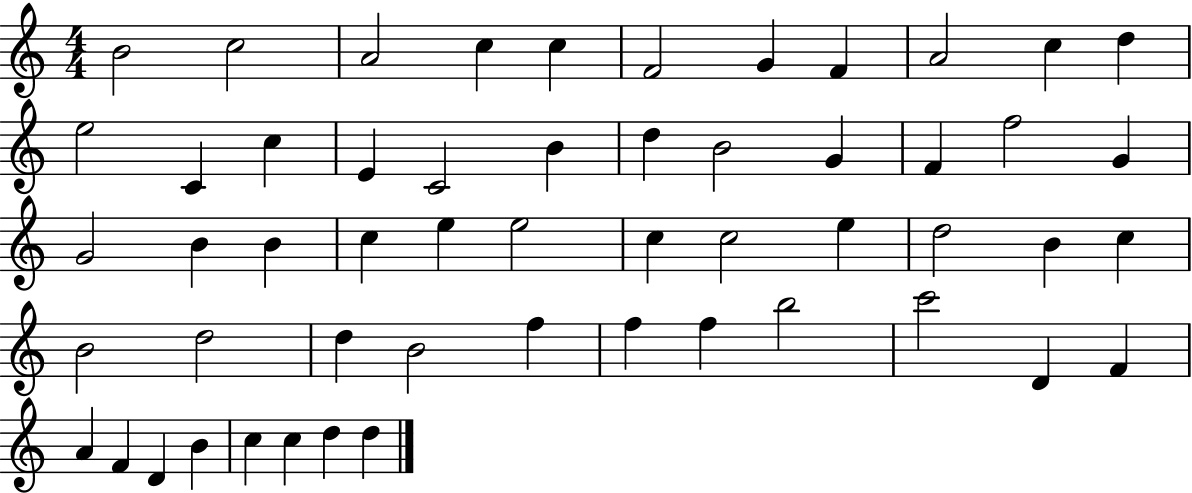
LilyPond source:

{
  \clef treble
  \numericTimeSignature
  \time 4/4
  \key c \major
  b'2 c''2 | a'2 c''4 c''4 | f'2 g'4 f'4 | a'2 c''4 d''4 | \break e''2 c'4 c''4 | e'4 c'2 b'4 | d''4 b'2 g'4 | f'4 f''2 g'4 | \break g'2 b'4 b'4 | c''4 e''4 e''2 | c''4 c''2 e''4 | d''2 b'4 c''4 | \break b'2 d''2 | d''4 b'2 f''4 | f''4 f''4 b''2 | c'''2 d'4 f'4 | \break a'4 f'4 d'4 b'4 | c''4 c''4 d''4 d''4 | \bar "|."
}